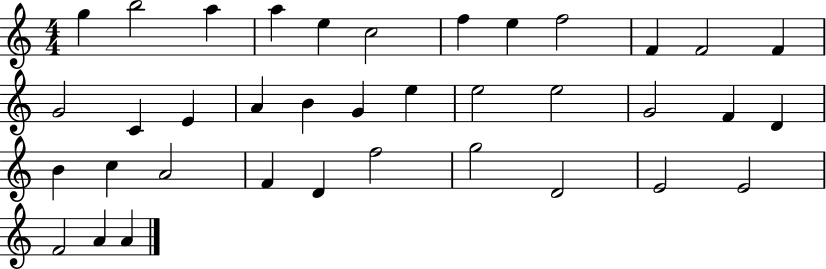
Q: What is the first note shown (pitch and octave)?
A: G5